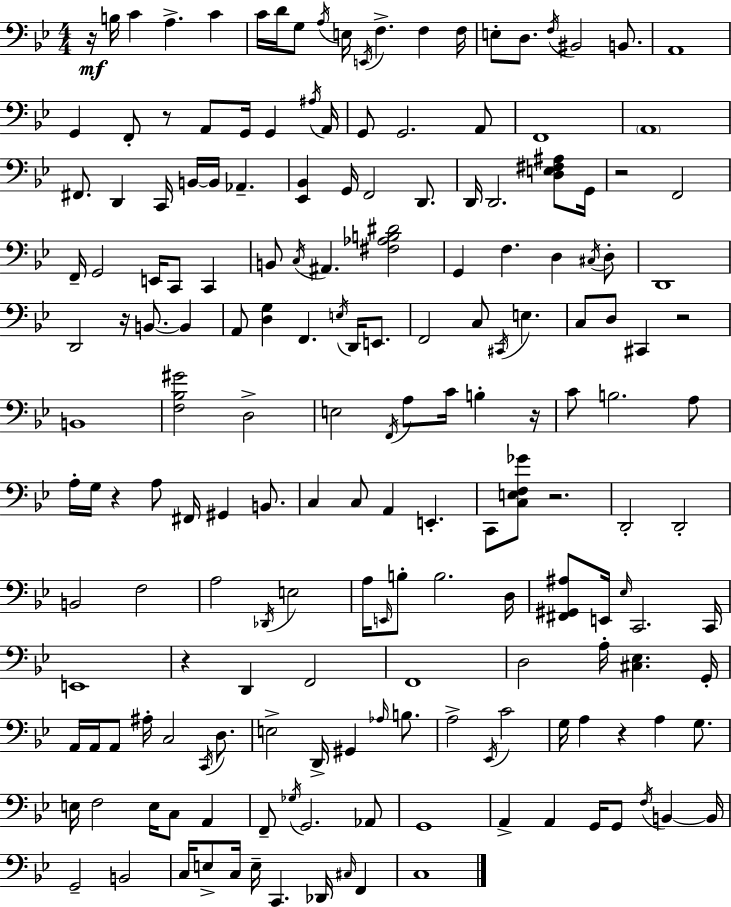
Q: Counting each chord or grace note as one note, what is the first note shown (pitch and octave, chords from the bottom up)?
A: B3